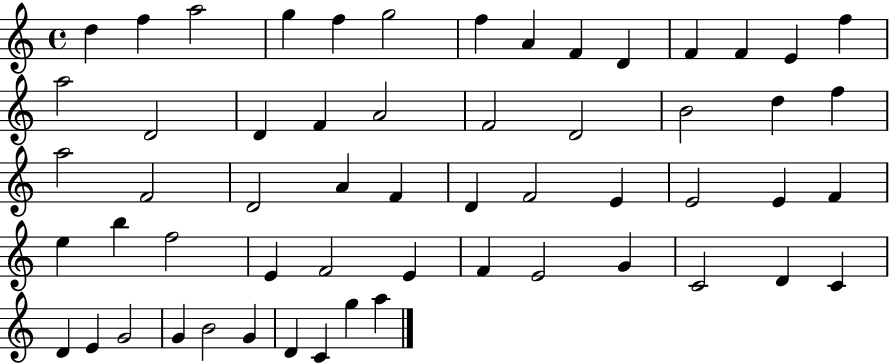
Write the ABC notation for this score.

X:1
T:
M:C
L:1/8
K:C
d2 f2 a4 | g2 f2 g4 | f2 A2 F2 D2 | F2 F2 E2 f2 |
a4 D4 | D2 F2 A4 | F4 D4 | B4 d2 f2 |
a4 F4 | D4 A2 F2 | D2 F4 E2 | E4 E2 F2 |
e2 b2 f4 | E2 F4 E2 | F2 E4 G2 | C4 D2 C2 |
D2 E2 G4 | G2 B4 G2 | D2 C2 g2 a2 |]